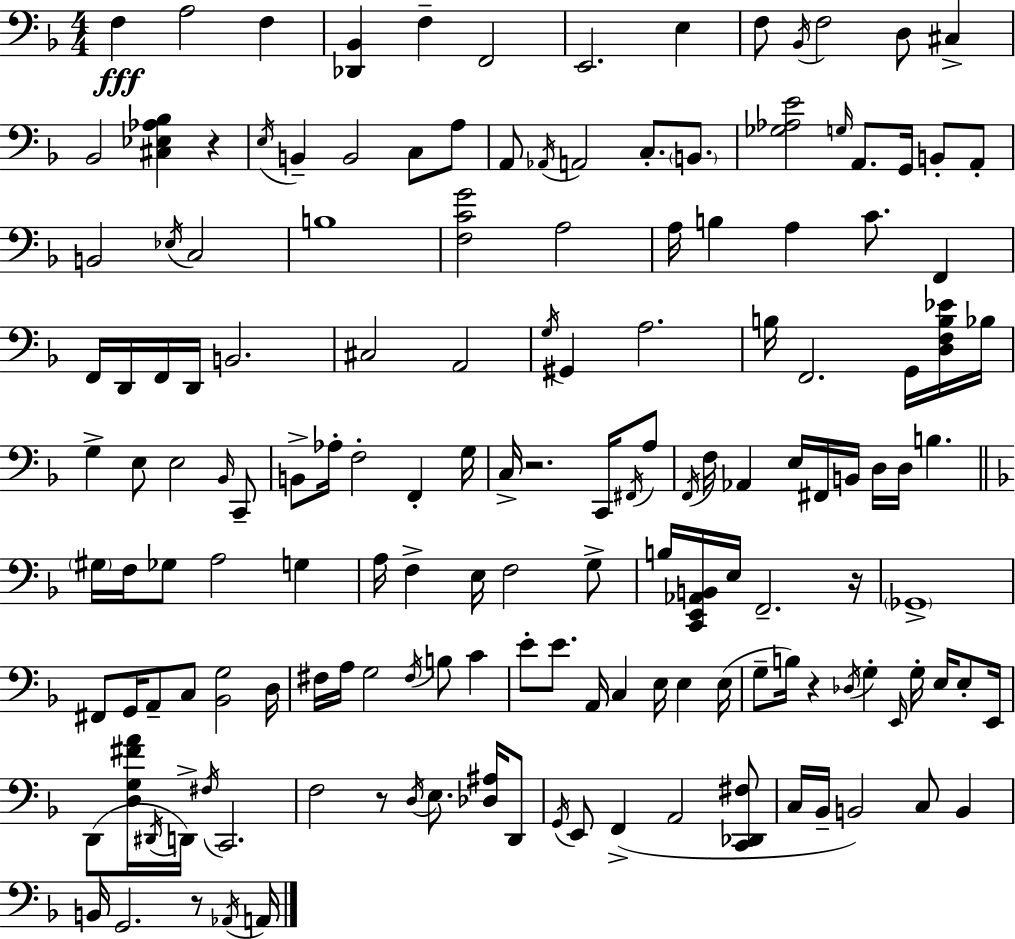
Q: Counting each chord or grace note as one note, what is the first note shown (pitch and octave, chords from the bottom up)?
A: F3